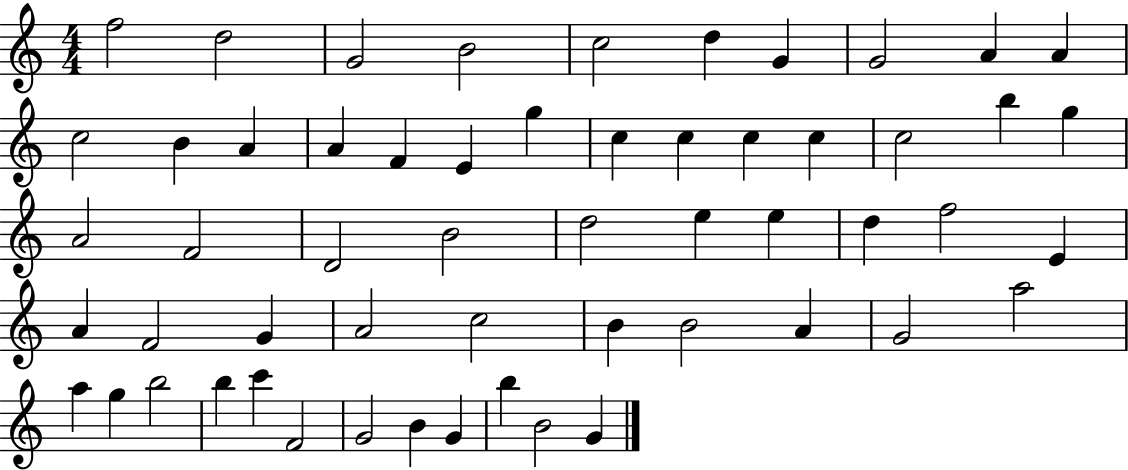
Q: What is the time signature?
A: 4/4